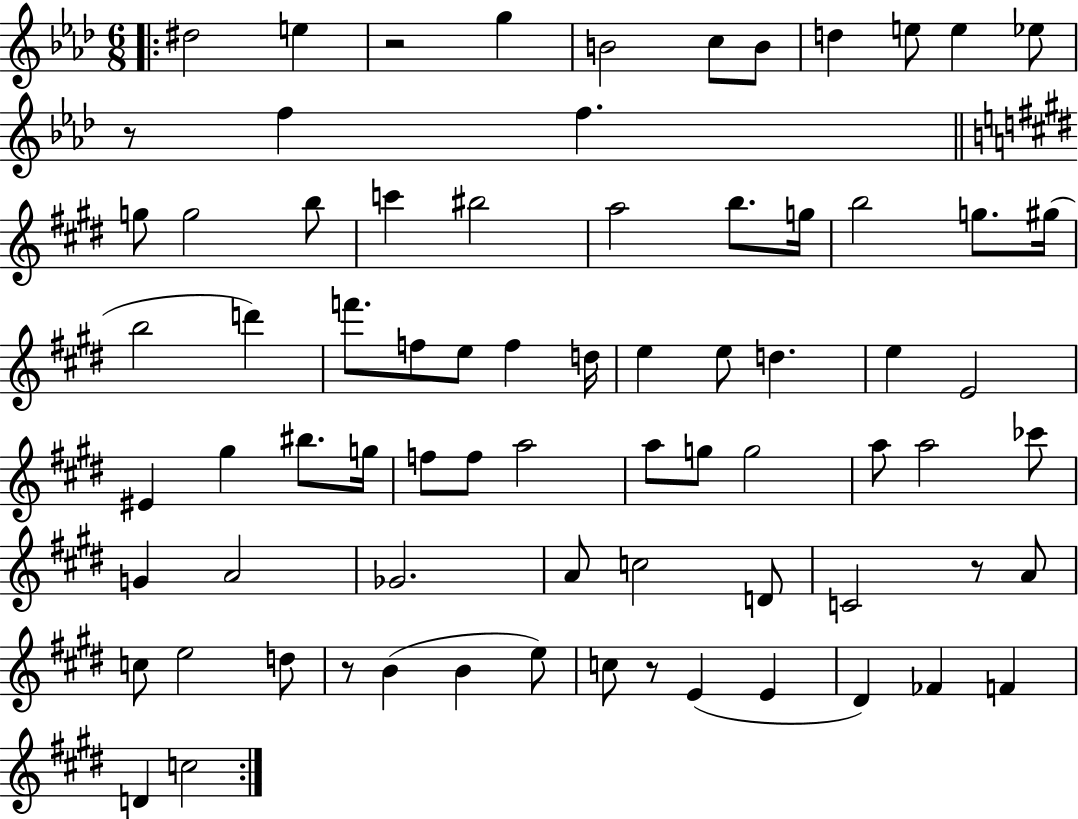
{
  \clef treble
  \numericTimeSignature
  \time 6/8
  \key aes \major
  \repeat volta 2 { \bar ".|:" dis''2 e''4 | r2 g''4 | b'2 c''8 b'8 | d''4 e''8 e''4 ees''8 | \break r8 f''4 f''4. | \bar "||" \break \key e \major g''8 g''2 b''8 | c'''4 bis''2 | a''2 b''8. g''16 | b''2 g''8. gis''16( | \break b''2 d'''4) | f'''8. f''8 e''8 f''4 d''16 | e''4 e''8 d''4. | e''4 e'2 | \break eis'4 gis''4 bis''8. g''16 | f''8 f''8 a''2 | a''8 g''8 g''2 | a''8 a''2 ces'''8 | \break g'4 a'2 | ges'2. | a'8 c''2 d'8 | c'2 r8 a'8 | \break c''8 e''2 d''8 | r8 b'4( b'4 e''8) | c''8 r8 e'4( e'4 | dis'4) fes'4 f'4 | \break d'4 c''2 | }
}